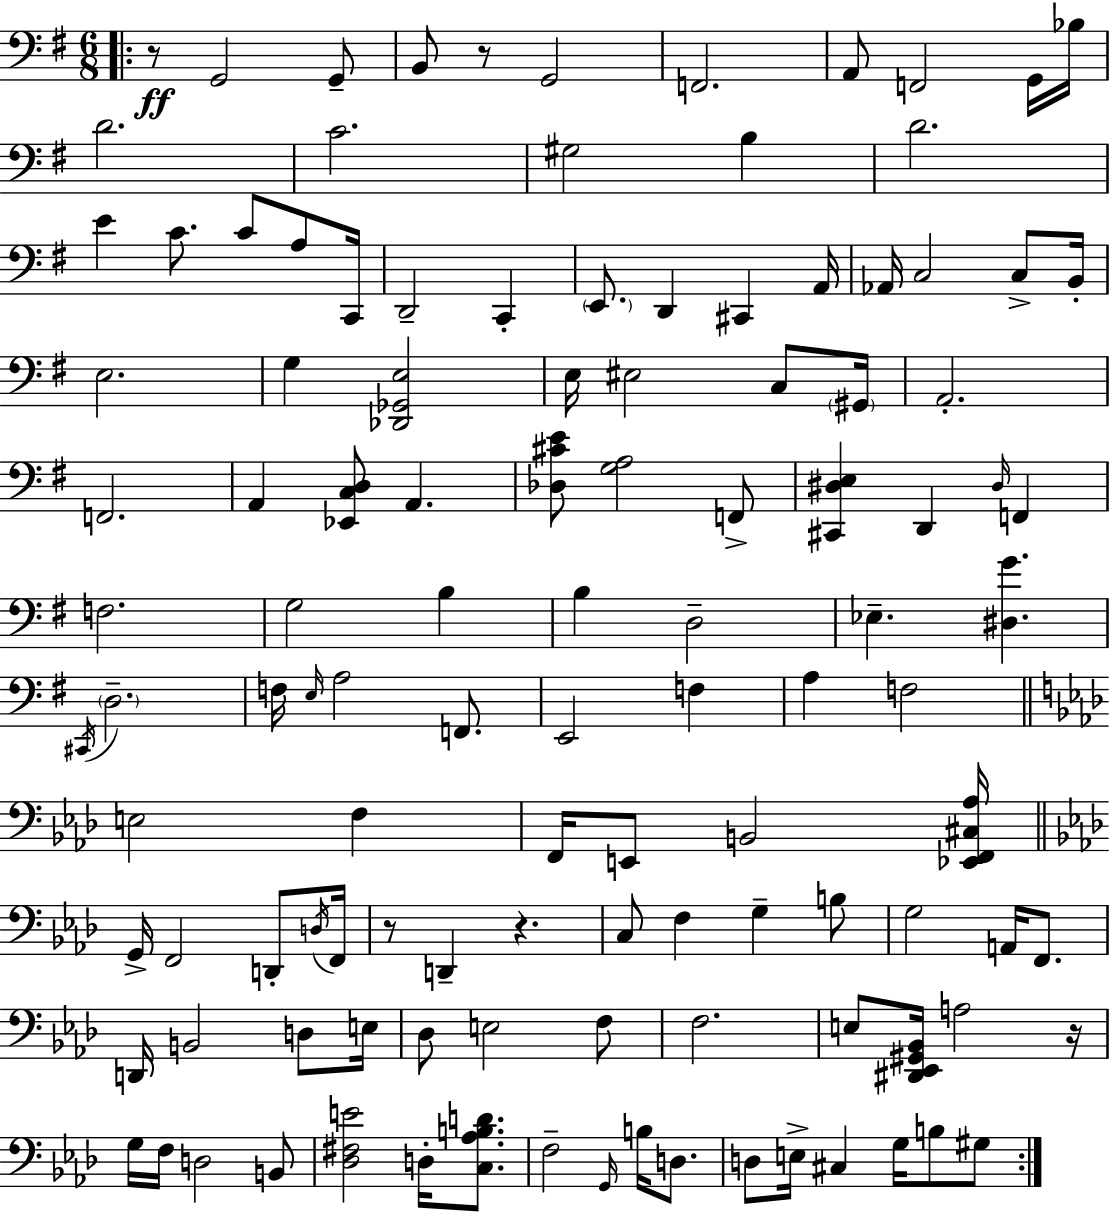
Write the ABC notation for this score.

X:1
T:
M:6/8
L:1/8
K:Em clef=bass
|: !ff!z G,,4 !tenuto!G,, | B,, z G,,4 | =F,,6 | A,, =F,,4 G,,/2 _B,/2 |
D6 | C6 | ^G,4 B,2 | D6 |
E2 C3/2 C A, C,,/2 | !tenuto!D,,4 .C,,2 | E,,3/2 D,,2 ^C,,2 A,,/2 | _A,,/2 C,4 !accent!C, .B,,/2 |
E,6 | G,2 [_D,,_G,,E,]4 | E,/2 ^E,4 C, ^G,,/2 | .A,,6 |
=F,,6 | A,,2 [_E,,C,D,] A,,3 | [_D,^CE] [G,A,]4 !accent!=F,, | [^C,,^D,E,]2 =D,,2 {^D,/2} =F,,2 |
=F,6 | G,4 B,2 | B,2 !tenuto!D,4 | !tenuto!_E,3 [^D,G]3 |
{/^C,,/2} !tenuto!D,6 | =F,/2 {E,/2} A,4 =F,,3/2 | E,,4 =F,2 | A,2 =F,4 ||
K:Ab clef=bass
=E,4 F,2 | F,,/2 =E,, =B,,4 [_E,,F,,^C,A,]/2 ||
K:Ab clef=bass
!accent!G,,/2 F,,4 .=D,, {/=D,/2} F,,/2 | z !tenuto!=D,,2 z3 | C, F,2 !tenuto!G,2 =B, | G,4 =A,,/2 F,,3/2 |
=D,,/2 =B,,4 =D, =E,/2 | D, =E,4 F, | F,6 | =E, [^D,,_E,,^G,,B,,]/2 =A,4 z/2 |
G,/2 F,/2 =D,4 =B,, | [D,^F,=E]4 .=D,/2 [C,A,=B,=D]3/2 | !tenuto!F,4 {G,,/2} =B,/2 =D,3/2 | =D, !accent!=E,/2 ^C,2 G,/2 =B, ^G, :|